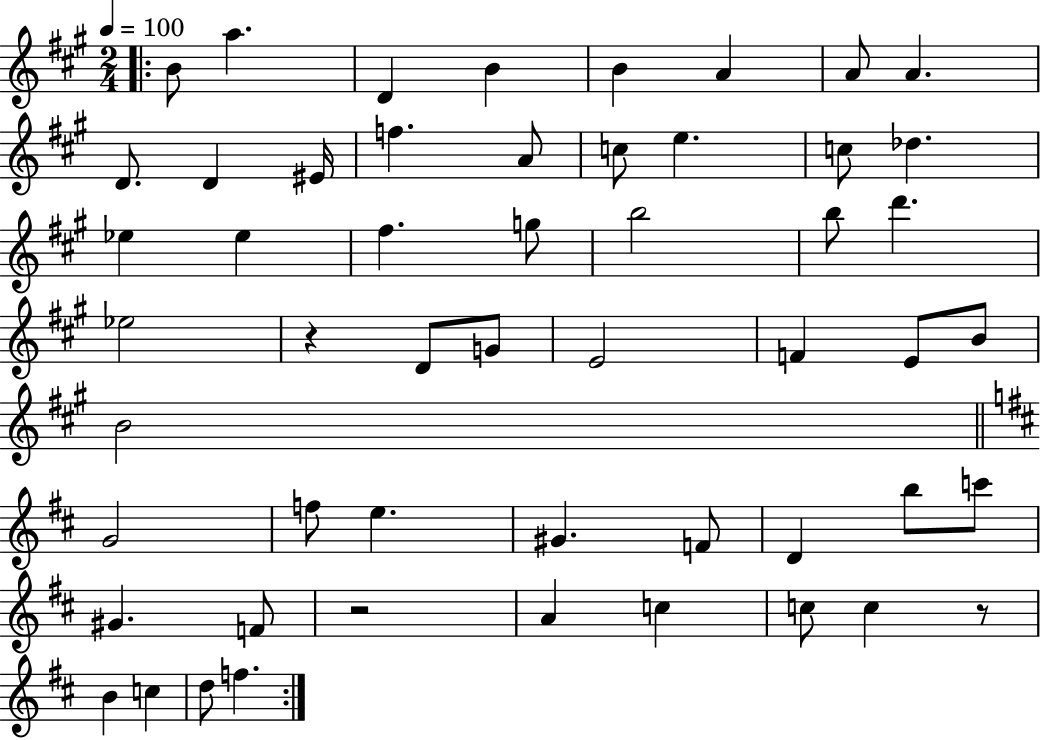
{
  \clef treble
  \numericTimeSignature
  \time 2/4
  \key a \major
  \tempo 4 = 100
  \repeat volta 2 { \bar ".|:" b'8 a''4. | d'4 b'4 | b'4 a'4 | a'8 a'4. | \break d'8. d'4 eis'16 | f''4. a'8 | c''8 e''4. | c''8 des''4. | \break ees''4 ees''4 | fis''4. g''8 | b''2 | b''8 d'''4. | \break ees''2 | r4 d'8 g'8 | e'2 | f'4 e'8 b'8 | \break b'2 | \bar "||" \break \key d \major g'2 | f''8 e''4. | gis'4. f'8 | d'4 b''8 c'''8 | \break gis'4. f'8 | r2 | a'4 c''4 | c''8 c''4 r8 | \break b'4 c''4 | d''8 f''4. | }
}